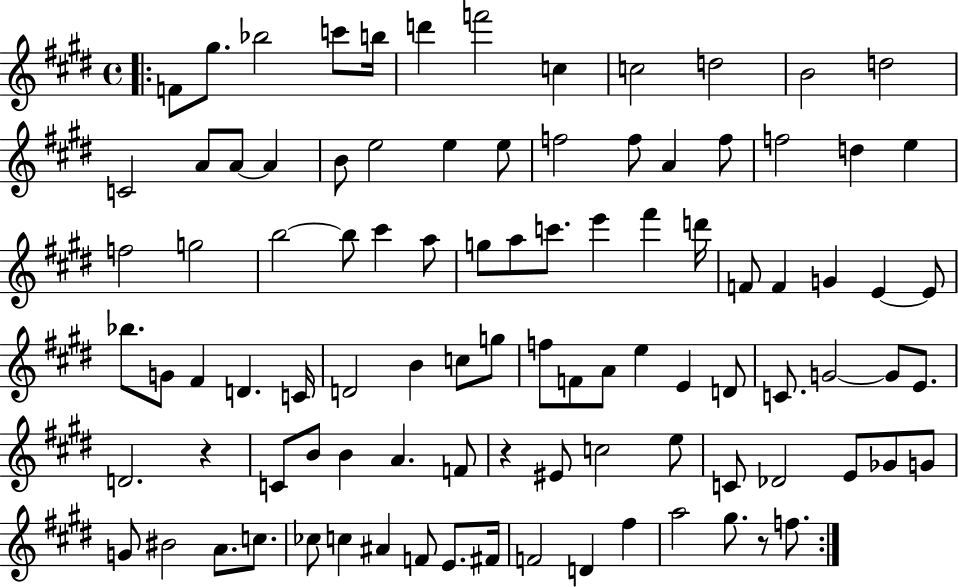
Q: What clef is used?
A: treble